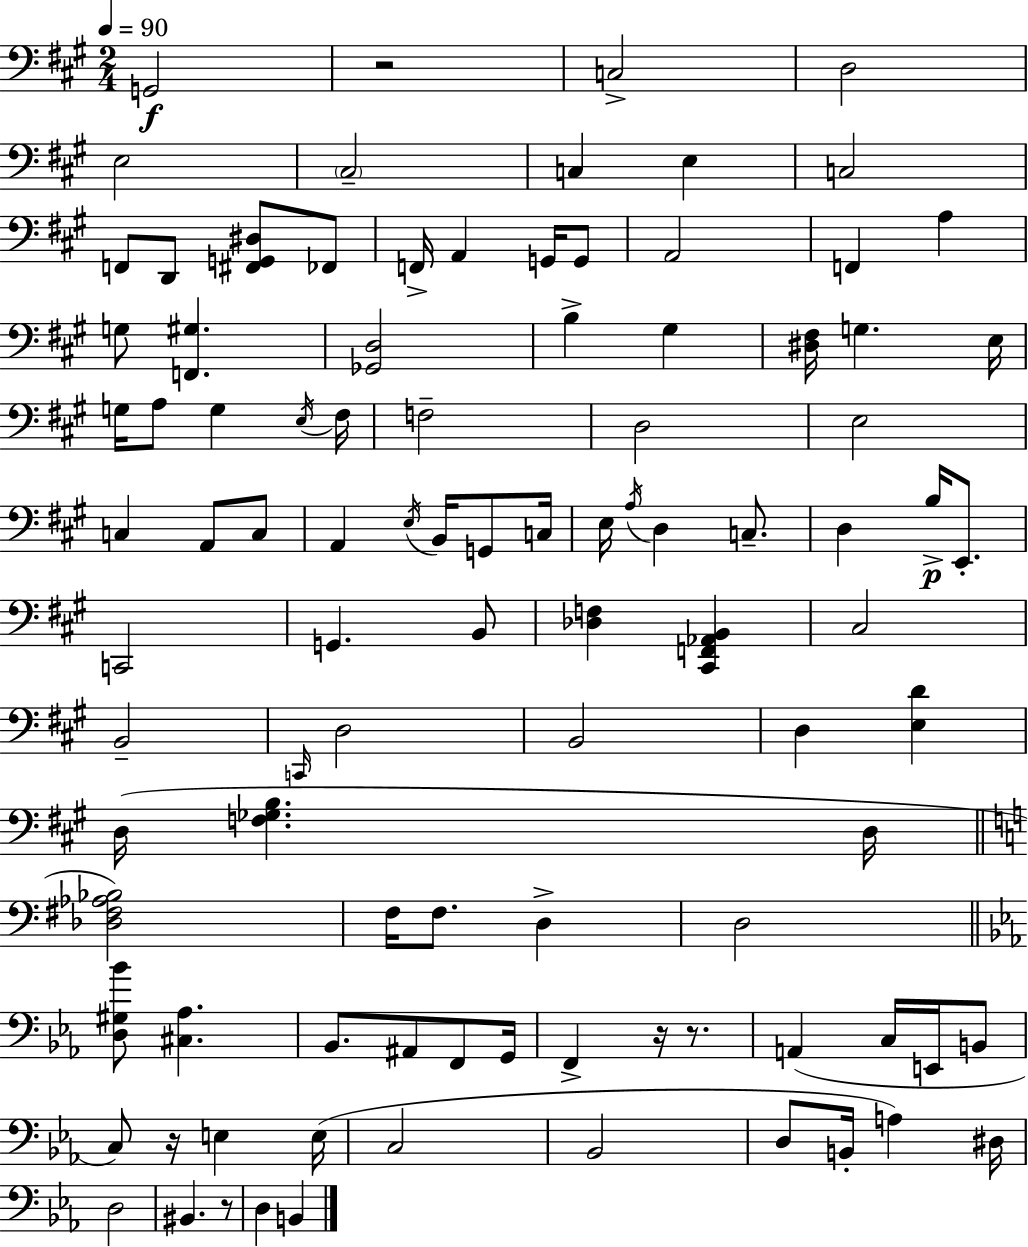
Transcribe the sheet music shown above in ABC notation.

X:1
T:
M:2/4
L:1/8
Q:1/4=90
K:A clef=bass
!f!=G,,4 | z4 | !accent!=C,4 | D,4 |
E,4 | !tenuto!C,4 | =C,2 E,2 | =C,4 |
=F,, D,, [^F,,=G,,^D,] _F,, | !accent!=F,,/2 A,,2 =G,,/2 =G,, | A,,4 | =F,,2 A,2 |
=G, [=F,,^G,]3 | [_G,,D,]4 | !accent!B,2 G,2 | [^D,F,]/2 =G,3 E,/2 |
=G,/2 A, =G,2 {/E,/2} F,/2 | !tenuto!=F,4 | D,4 | E,4 |
=C,2 A,, =C, | A,,2 {/E,/2} B,,/2 =G,, =C,/2 | E,/2 {/A,/2} D,2 !tenuto!=C,3/2 | D,2 !p!!accent!B,/2 .E,,3/2 |
=C,,4 | =G,,3 B,, | [_D,=F,]2 [C,,=F,,_A,,B,,]2 | C,4 |
!tenuto!B,,4 | {=C,,/2} D,4 | B,,4 | D,2 [E,D]2 |
(D,/2 [=F,_G,B,]3 D,/2 ||
K:Am clef=bass
[_D,^F,_A,_B,]4) | F,/2 F,3/2 !accent!D,2 | D,4 ||
K:Eb clef=bass
[D,^G,B] [^C,A,]3 | B,,3/2 ^A,, F,, G,,/2 | !accent!F,,2 z/2 z3/2 | (=A,,2 C,/2 =E,,/2 =B,, |
C,) z/2 =E,2 (=E,/2 | C,4 | B,,4 | D, .=B,,/2 =A,2) ^D,/2 |
D,4 | ^B,,3 z | D,2 =B,,2 |]